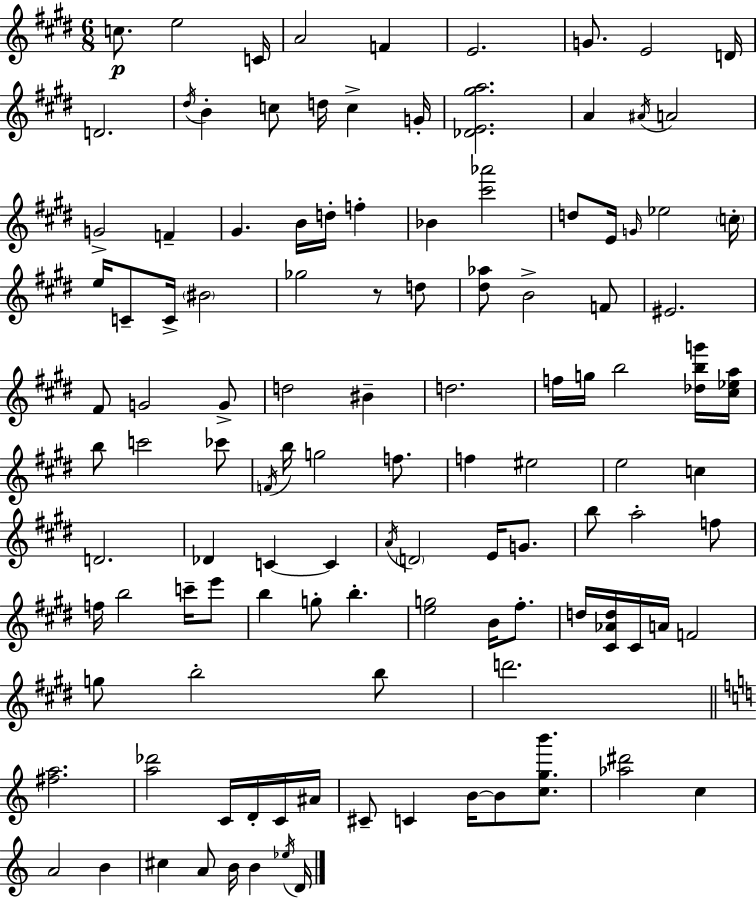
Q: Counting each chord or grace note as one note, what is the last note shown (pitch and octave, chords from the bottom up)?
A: D4